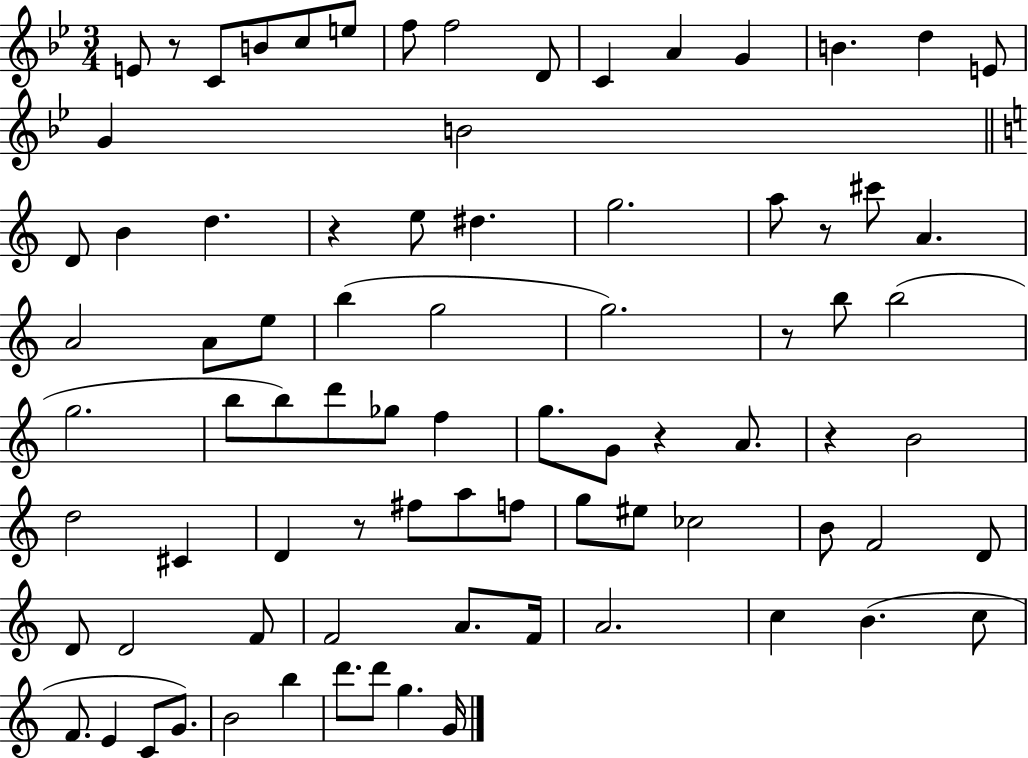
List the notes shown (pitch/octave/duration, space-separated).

E4/e R/e C4/e B4/e C5/e E5/e F5/e F5/h D4/e C4/q A4/q G4/q B4/q. D5/q E4/e G4/q B4/h D4/e B4/q D5/q. R/q E5/e D#5/q. G5/h. A5/e R/e C#6/e A4/q. A4/h A4/e E5/e B5/q G5/h G5/h. R/e B5/e B5/h G5/h. B5/e B5/e D6/e Gb5/e F5/q G5/e. G4/e R/q A4/e. R/q B4/h D5/h C#4/q D4/q R/e F#5/e A5/e F5/e G5/e E#5/e Cb5/h B4/e F4/h D4/e D4/e D4/h F4/e F4/h A4/e. F4/s A4/h. C5/q B4/q. C5/e F4/e. E4/q C4/e G4/e. B4/h B5/q D6/e. D6/e G5/q. G4/s